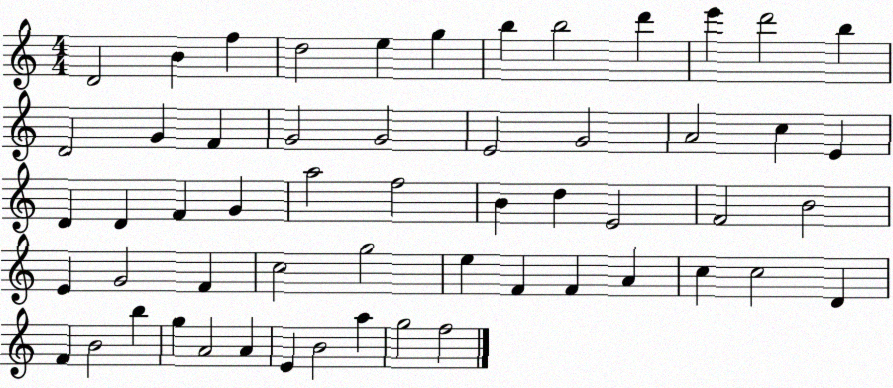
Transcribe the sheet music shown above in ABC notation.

X:1
T:
M:4/4
L:1/8
K:C
D4 B2 f2 | d4 e2 g2 | b2 b4 d'2 | e'2 d'4 b2 |
D4 G2 F2 | G4 G4 | E4 G4 | A4 c2 E2 |
D2 D2 F2 G2 | a4 f4 | B2 d2 E4 | F4 B4 |
E2 G4 F2 | c4 g4 | e2 F2 F2 A2 | c2 c4 D2 |
F2 B4 b2 | g2 A4 A2 | E2 B4 a2 | g4 f4 |]